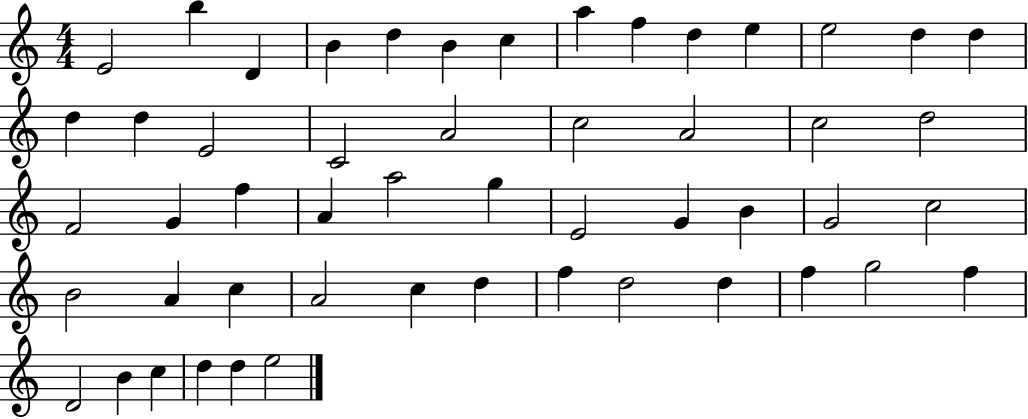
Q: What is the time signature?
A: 4/4